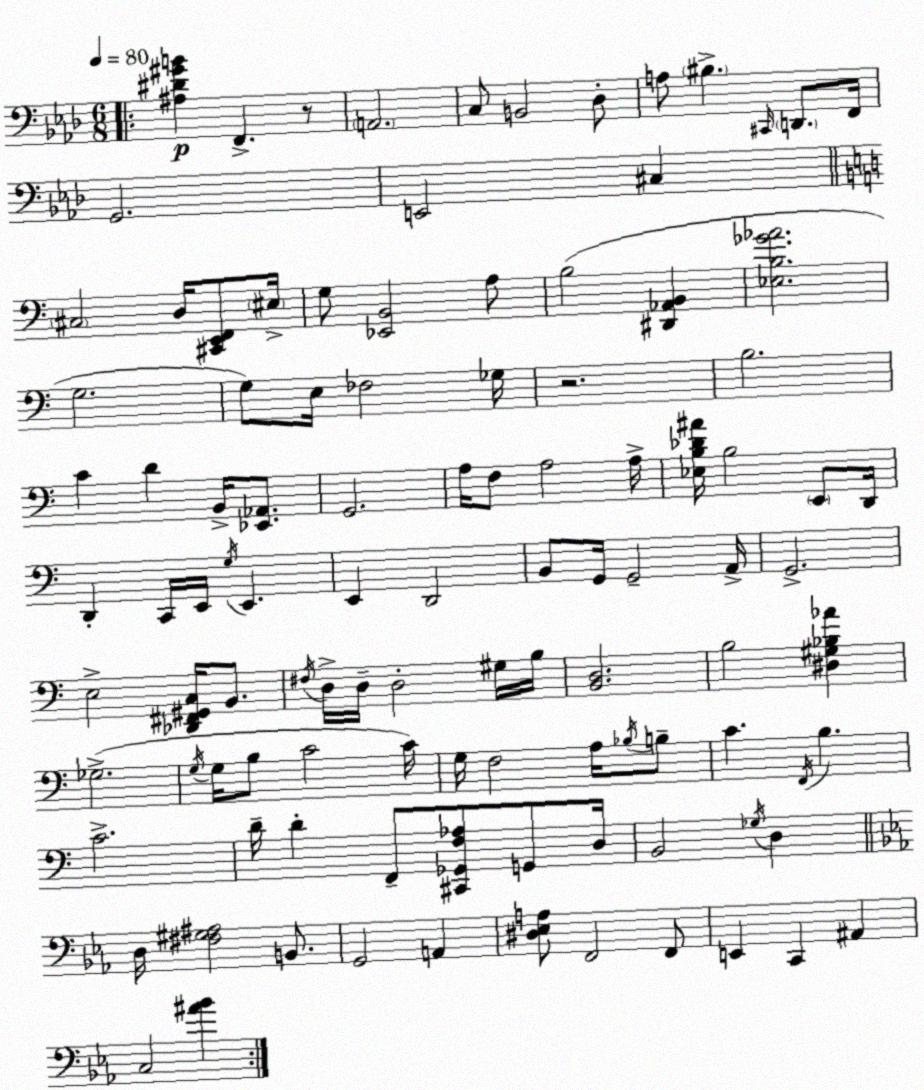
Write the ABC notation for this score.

X:1
T:
M:6/8
L:1/8
Q:1/4=80
K:Ab clef=bass
|: !p![^A,^D^G=B]2 !accent!F,,3 z | =A,,6 | C, =B,,4 .D, | =A, !accent!^B,3 {^C,,/2} =D,,3/2 F,,/2 |
G,,6 | =E,,4 ^C,2 ||
K:C clef=bass
^C,4 D,/2 [^C,,E,,F,,] !accent!^E,/2 | G, [_E,,B,,]4 A, | (B,4 [^D,,_A,,B,,]2 | [_E,B,_G_A]6 |
G,6 | G,) E,/2 _F,4 _G,/2 | z6 | B,6 |
C2 D2 !accent!B,,/2 [_E,,_A,,]3/2 | G,,6 | A,/2 F, A,4 !accent!A,/2 | [_E,B,_D^A]/2 B,4 =E,, =D,,/2 |
.D,,2 C,,/2 E,,/2 {/G,/2} E,,3 | E,,2 D,,4 | B,, G,,/2 !tenuto!G,,4 !accent!A,,/2 | !accent!G,,6 |
!accent!E,4 [_D,,^F,,^G,,C,]/2 B,,3/2 | {/^F,/2} !accent!D,/2 !tenuto!D,/2 .D,4 ^G,/2 B,/2 | [B,,D,]6 | B,4 [^D,^G,_B,_A]2 |
(!accent!_G,6 | {/G,/2} G,/2 B, C4 C/2) | G,/2 F,4 A,/2 {/_B,/2} !tenuto!=B, | C3 {/F,,/2} B,3 |
!accent!C6 | !tenuto!D/2 .D2 !tenuto!F,, [^C,,_G,,F,_A,] =G,, D,/2 | B,,4 {/_G,/2} D,2 ||
K:Eb clef=bass
D,/2 [^F,^G,^A,]4 =B,,3/2 | G,,4 =A,,2 | [^D,E,=A,] F,,4 F,, | =E,,2 C,,2 ^A,,2 |
C,4 [^AB]2 :|